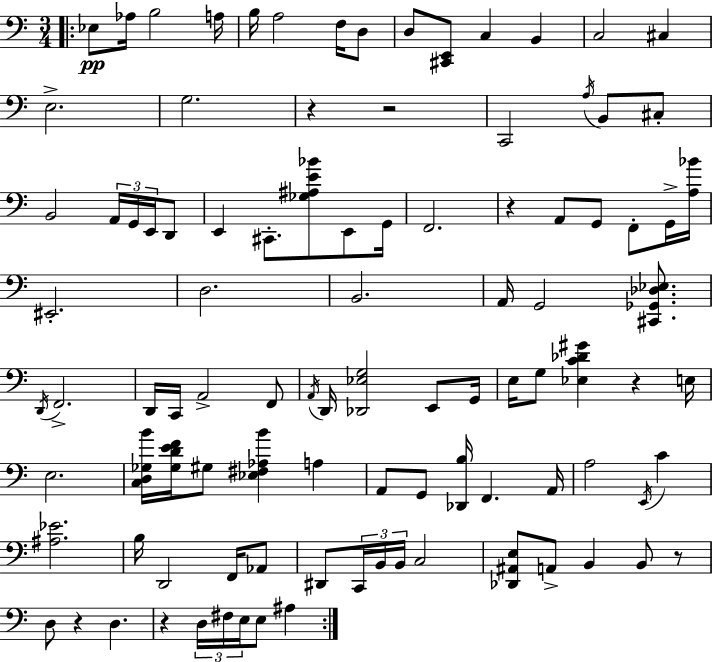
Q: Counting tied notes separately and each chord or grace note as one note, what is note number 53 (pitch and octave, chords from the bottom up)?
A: G2